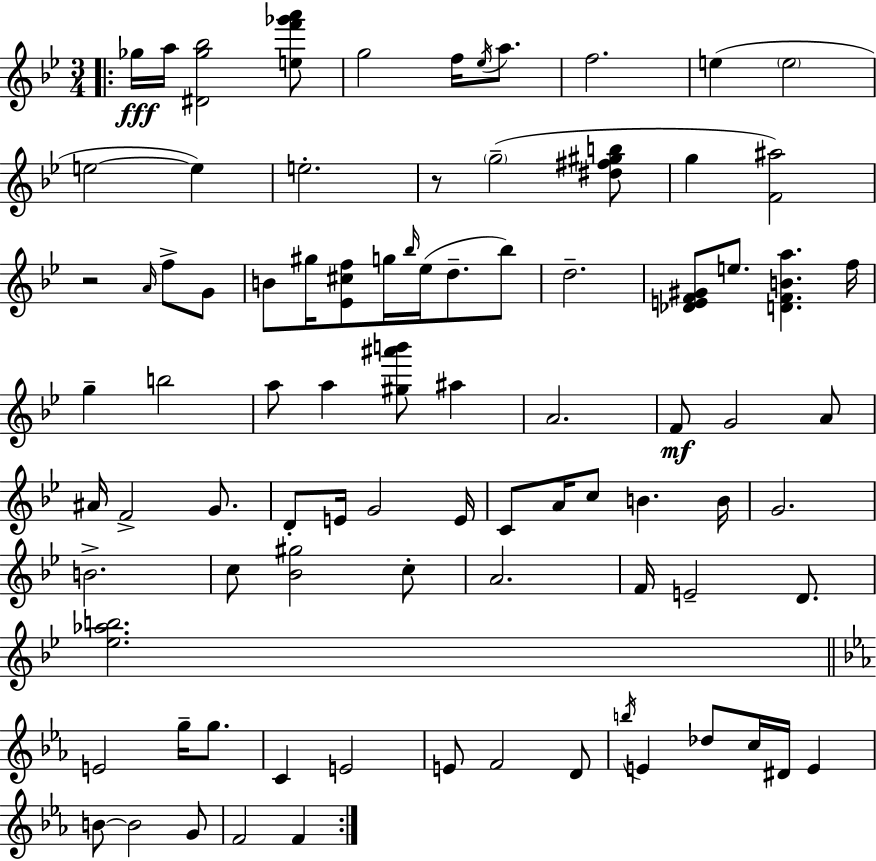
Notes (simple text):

Gb5/s A5/s [D#4,Gb5,Bb5]/h [E5,F6,Gb6,A6]/e G5/h F5/s {Eb5/s} A5/e. F5/h. E5/q E5/h E5/h E5/q E5/h. R/e G5/h [D#5,F#5,G#5,B5]/e G5/q [F4,A#5]/h R/h {A4/s} F5/e G4/e B4/e G#5/s [Eb4,C#5,F5]/e G5/s {Bb5/s} Eb5/s D5/e. Bb5/e D5/h. [Db4,E4,F4,G#4]/e E5/e. [D4,F4,B4,A5]/q. F5/s G5/q B5/h A5/e A5/q [G#5,A#6,B6]/e A#5/q A4/h. F4/e G4/h A4/e A#4/s F4/h G4/e. D4/e E4/s G4/h E4/s C4/e A4/s C5/e B4/q. B4/s G4/h. B4/h. C5/e [Bb4,G#5]/h C5/e A4/h. F4/s E4/h D4/e. [Eb5,Ab5,B5]/h. E4/h G5/s G5/e. C4/q E4/h E4/e F4/h D4/e {B5/s} E4/q Db5/e C5/s D#4/s E4/q B4/e B4/h G4/e F4/h F4/q